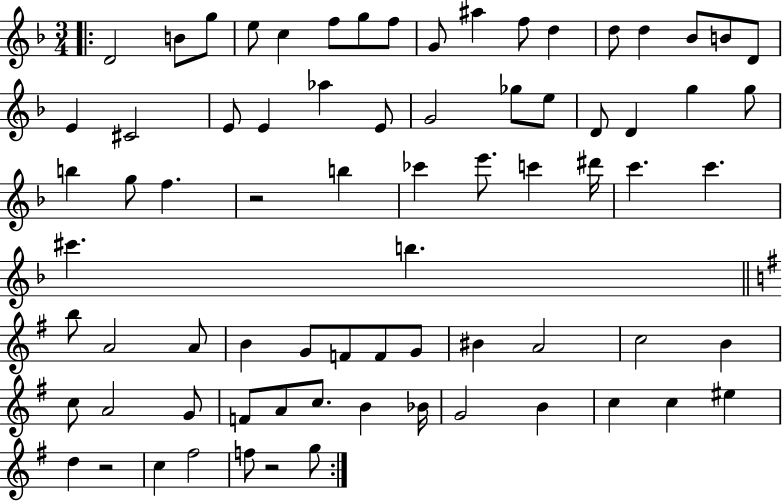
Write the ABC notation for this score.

X:1
T:
M:3/4
L:1/8
K:F
|: D4 =B g | e c2 f g f | G ^a2 f d2 | d d2 B =B D |
E2 ^C4 | E E2 _a2 E | G4 _g e | D D2 g2 g |
=b2 g f3 | z4 =b2 | _c'2 e'3/2 =c'2 ^d'/2 | c'3 c'3 |
^c'3 =b3 ||
K:G
b A4 A | B2 G =F =F G | ^B2 A4 | c4 B2 |
c A4 G | =F A c3/2 B2 _B/2 | G4 B2 | c2 c2 ^e2 |
d2 z4 | c2 f4 | =f z4 g :|